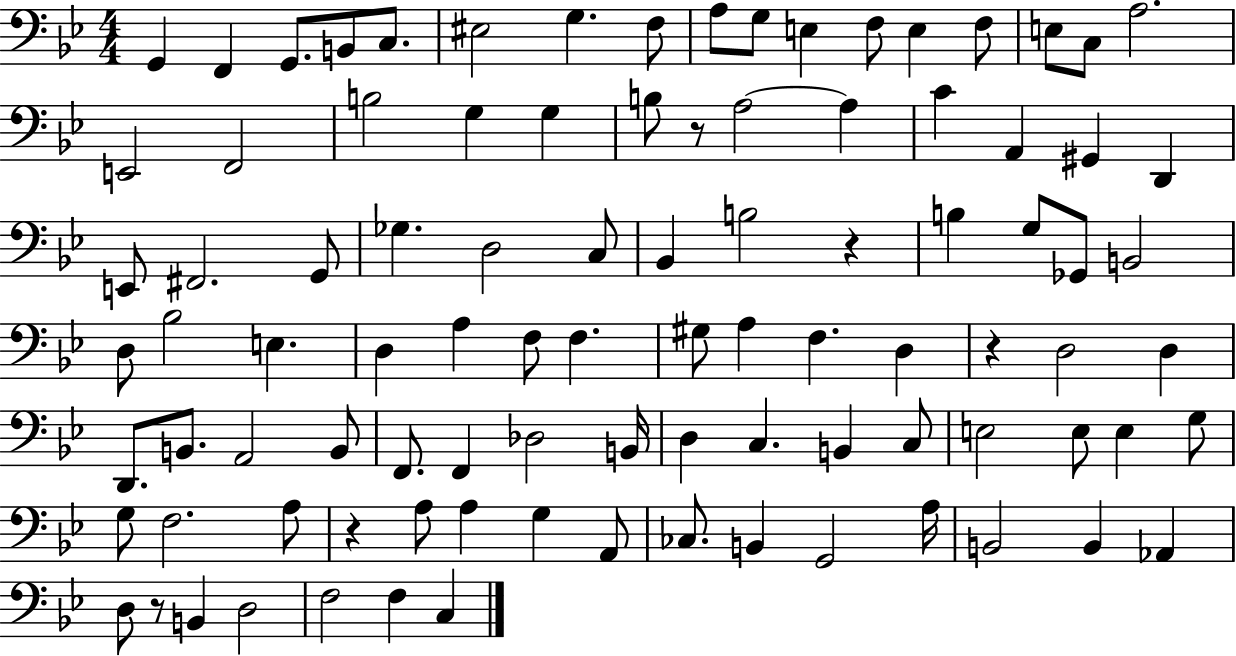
{
  \clef bass
  \numericTimeSignature
  \time 4/4
  \key bes \major
  g,4 f,4 g,8. b,8 c8. | eis2 g4. f8 | a8 g8 e4 f8 e4 f8 | e8 c8 a2. | \break e,2 f,2 | b2 g4 g4 | b8 r8 a2~ a4 | c'4 a,4 gis,4 d,4 | \break e,8 fis,2. g,8 | ges4. d2 c8 | bes,4 b2 r4 | b4 g8 ges,8 b,2 | \break d8 bes2 e4. | d4 a4 f8 f4. | gis8 a4 f4. d4 | r4 d2 d4 | \break d,8. b,8. a,2 b,8 | f,8. f,4 des2 b,16 | d4 c4. b,4 c8 | e2 e8 e4 g8 | \break g8 f2. a8 | r4 a8 a4 g4 a,8 | ces8. b,4 g,2 a16 | b,2 b,4 aes,4 | \break d8 r8 b,4 d2 | f2 f4 c4 | \bar "|."
}